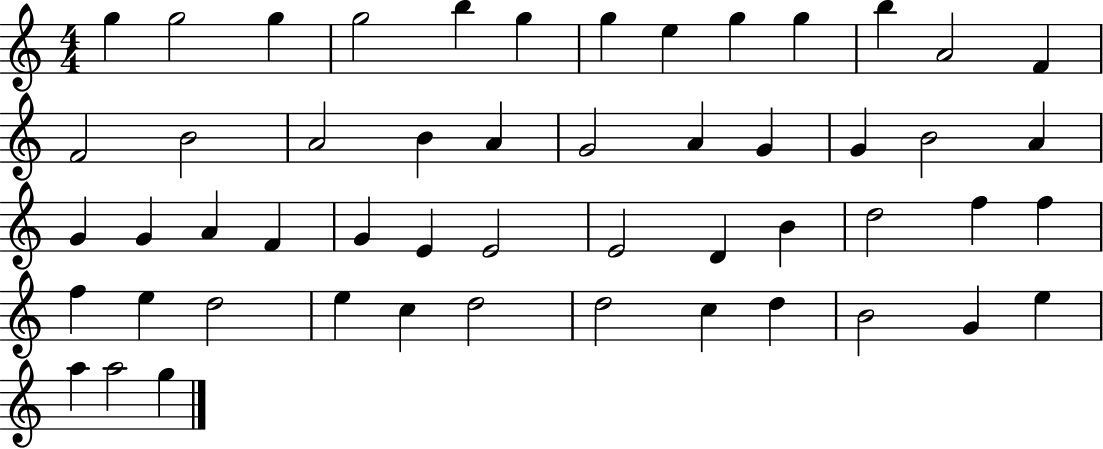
G5/q G5/h G5/q G5/h B5/q G5/q G5/q E5/q G5/q G5/q B5/q A4/h F4/q F4/h B4/h A4/h B4/q A4/q G4/h A4/q G4/q G4/q B4/h A4/q G4/q G4/q A4/q F4/q G4/q E4/q E4/h E4/h D4/q B4/q D5/h F5/q F5/q F5/q E5/q D5/h E5/q C5/q D5/h D5/h C5/q D5/q B4/h G4/q E5/q A5/q A5/h G5/q